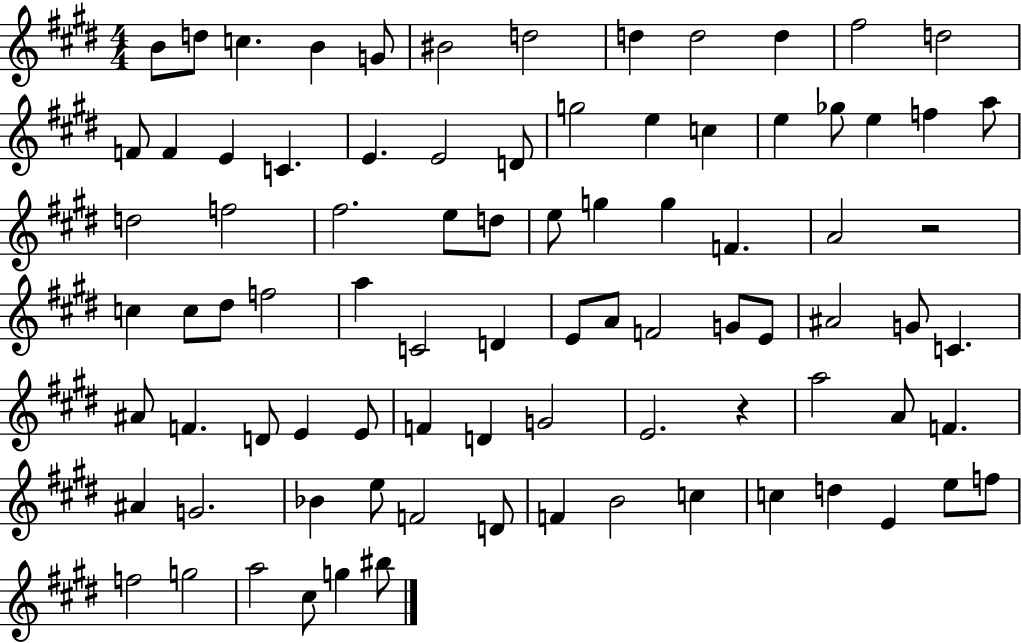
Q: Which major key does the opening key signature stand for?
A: E major